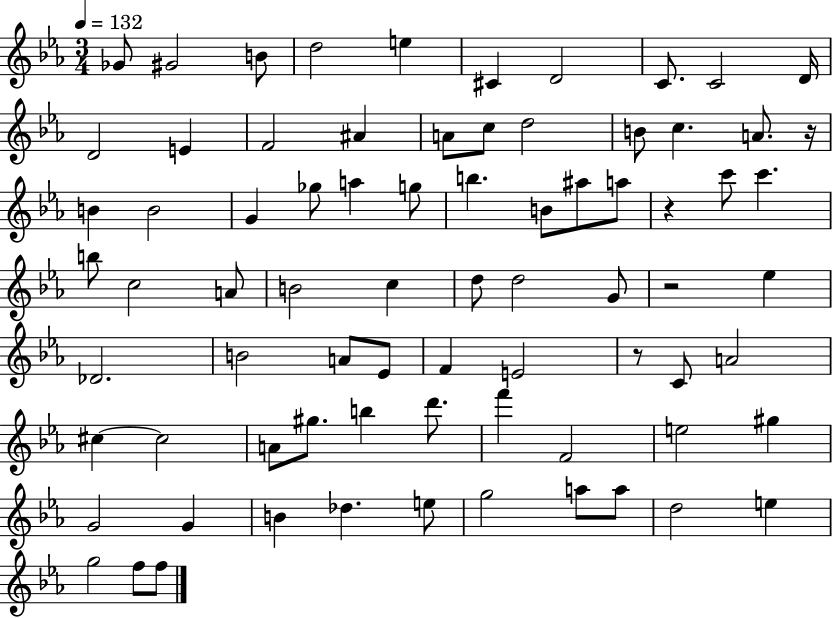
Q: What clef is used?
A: treble